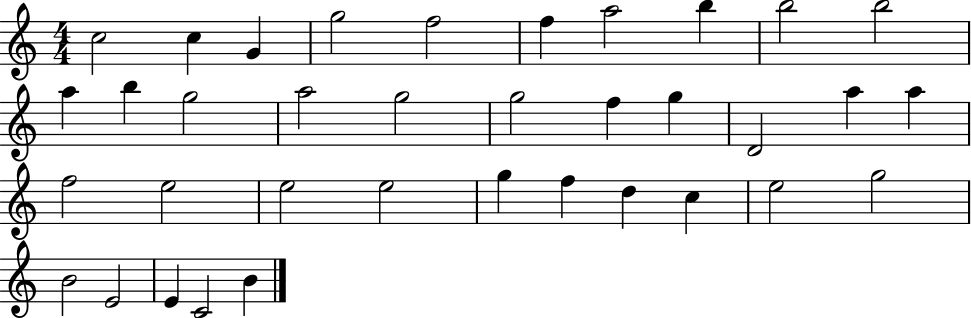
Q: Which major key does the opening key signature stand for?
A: C major